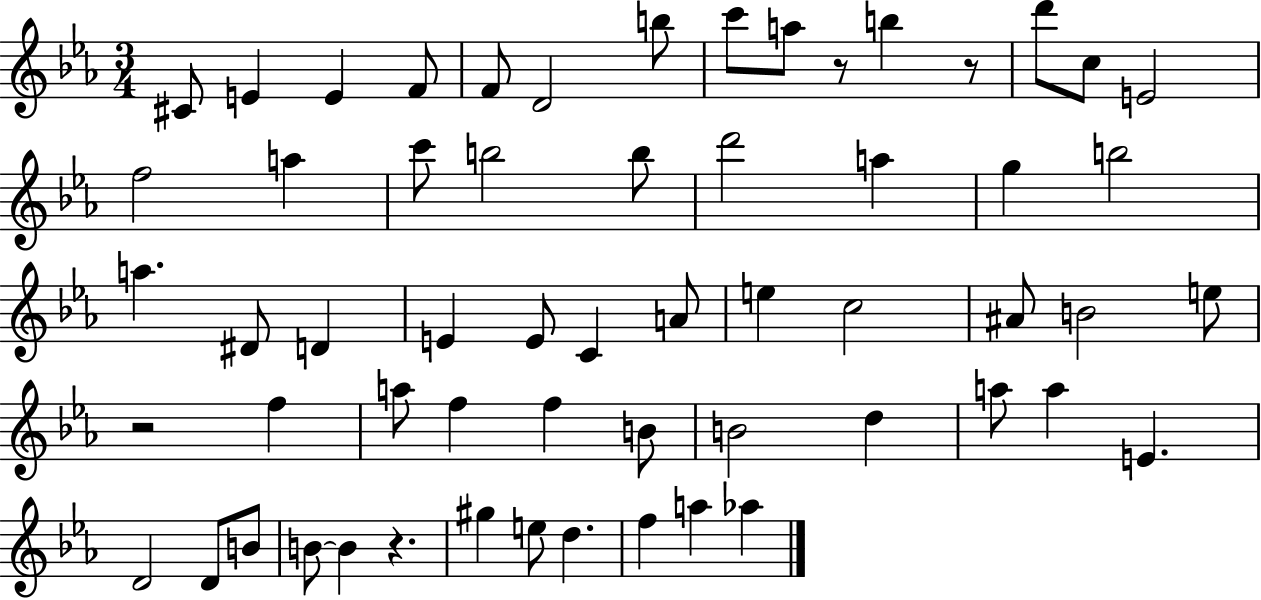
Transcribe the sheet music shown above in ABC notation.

X:1
T:
M:3/4
L:1/8
K:Eb
^C =E2 =E2 F | F D4 =b | c' =a z =b2 z | d' c =E4 |
f4 =a2 | c' =b4 =b | d'4 =a2 | g2 =b4 |
=a3 ^D =D2 | =E2 =E C2 =A | =e2 c4 | ^A =B4 =e |
z4 f2 | =a f2 f2 =B | =B4 d2 | =a =a2 =E3 |
D4 D =B | =B- =B2 z3 | ^g2 =e d3 | f2 =a2 _a2 |]